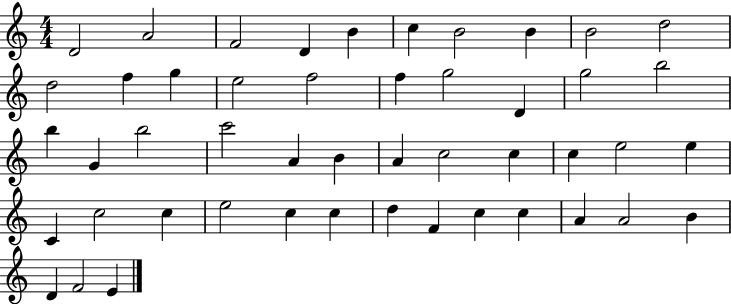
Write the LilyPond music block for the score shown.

{
  \clef treble
  \numericTimeSignature
  \time 4/4
  \key c \major
  d'2 a'2 | f'2 d'4 b'4 | c''4 b'2 b'4 | b'2 d''2 | \break d''2 f''4 g''4 | e''2 f''2 | f''4 g''2 d'4 | g''2 b''2 | \break b''4 g'4 b''2 | c'''2 a'4 b'4 | a'4 c''2 c''4 | c''4 e''2 e''4 | \break c'4 c''2 c''4 | e''2 c''4 c''4 | d''4 f'4 c''4 c''4 | a'4 a'2 b'4 | \break d'4 f'2 e'4 | \bar "|."
}